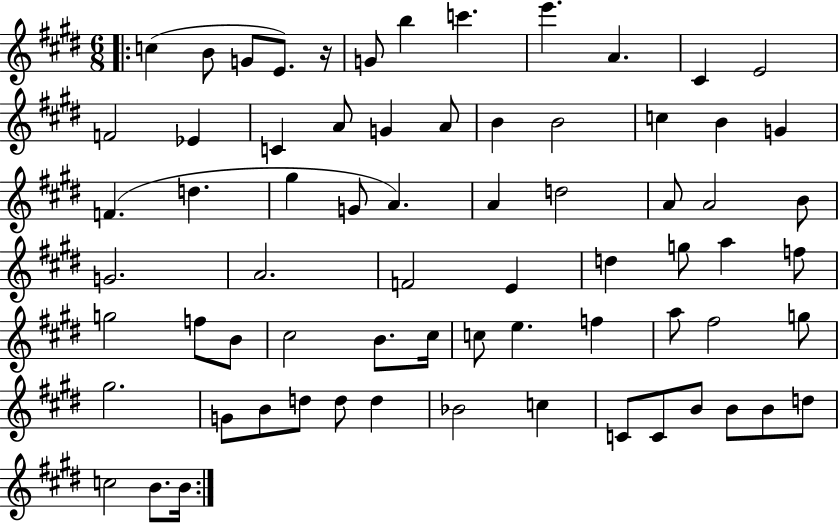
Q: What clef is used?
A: treble